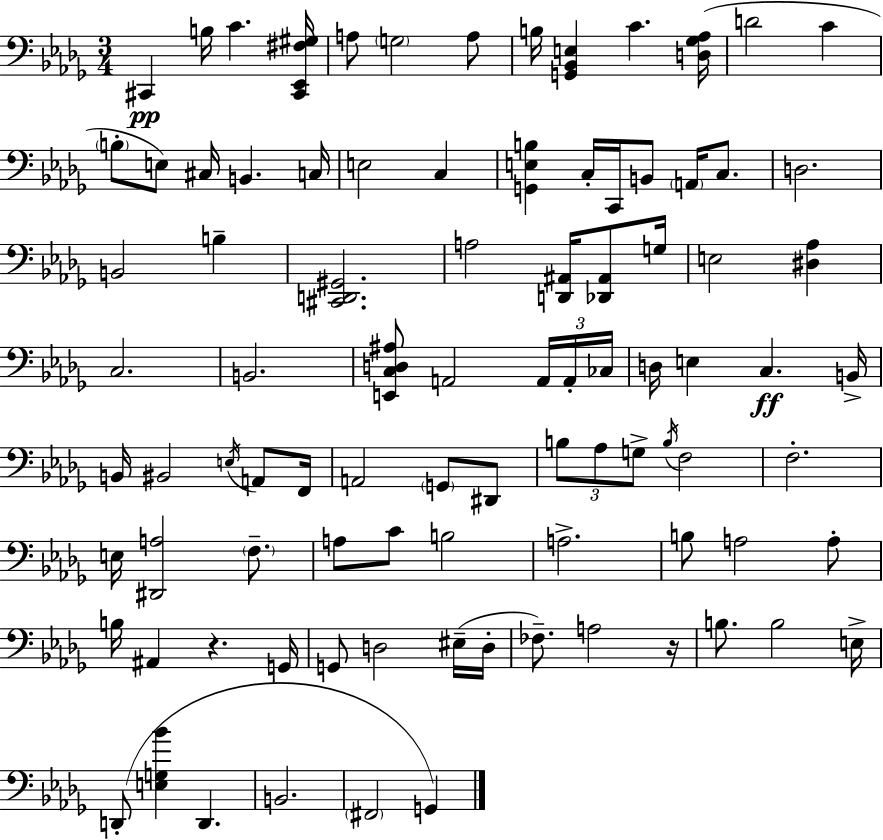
C#2/q B3/s C4/q. [C#2,Eb2,F#3,G#3]/s A3/e G3/h A3/e B3/s [G2,Bb2,E3]/q C4/q. [D3,Gb3,Ab3]/s D4/h C4/q B3/e E3/e C#3/s B2/q. C3/s E3/h C3/q [G2,E3,B3]/q C3/s C2/s B2/e A2/s C3/e. D3/h. B2/h B3/q [C#2,D2,G#2]/h. A3/h [D2,A#2]/s [Db2,A#2]/e G3/s E3/h [D#3,Ab3]/q C3/h. B2/h. [E2,C3,D3,A#3]/e A2/h 3(A2/s A2/s Cb3/s) D3/s E3/q C3/q. B2/s B2/s B#2/h {E3/s} A2/e F2/s A2/h G2/e D#2/e 3(B3/e Ab3/e G3/e) {B3/s} F3/h F3/h. E3/s [D#2,A3]/h F3/e. A3/e C4/e B3/h A3/h. B3/e A3/h A3/e B3/s A#2/q R/q. G2/s G2/e D3/h E#3/s D3/s Fb3/e. A3/h R/s B3/e. B3/h E3/s D2/e [E3,G3,Bb4]/q D2/q. B2/h. F#2/h G2/q